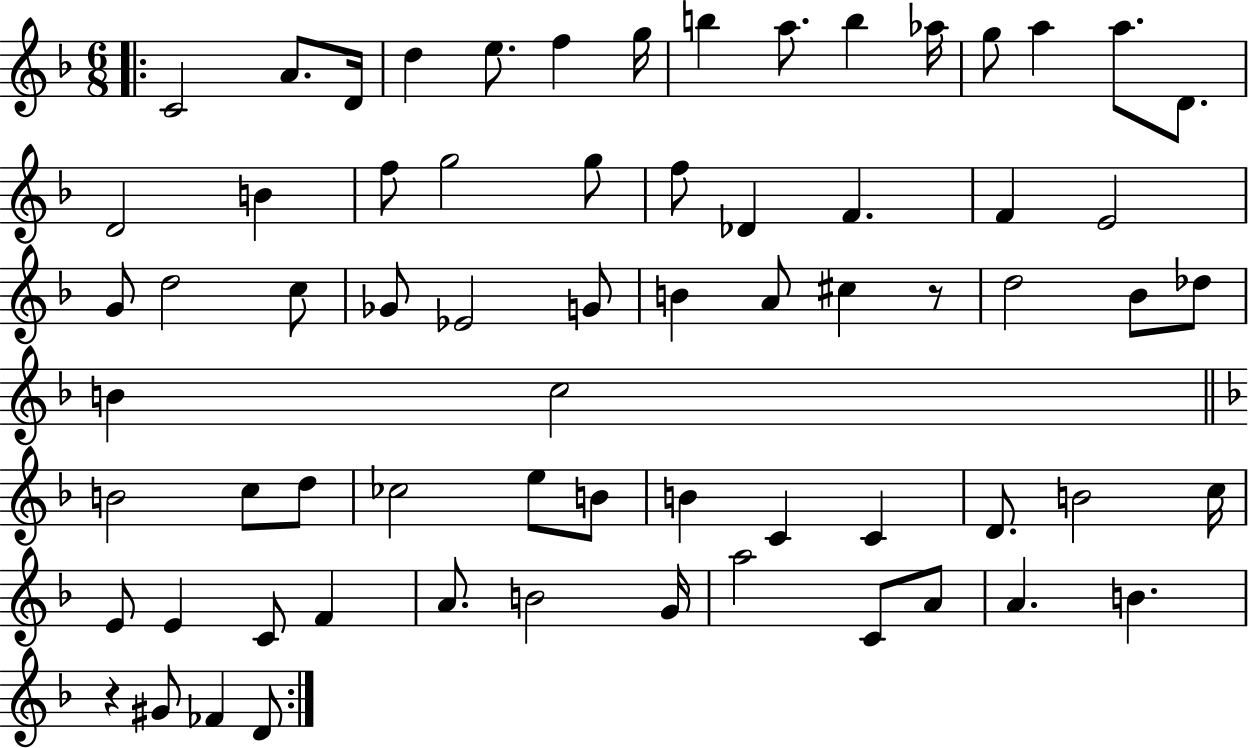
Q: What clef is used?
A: treble